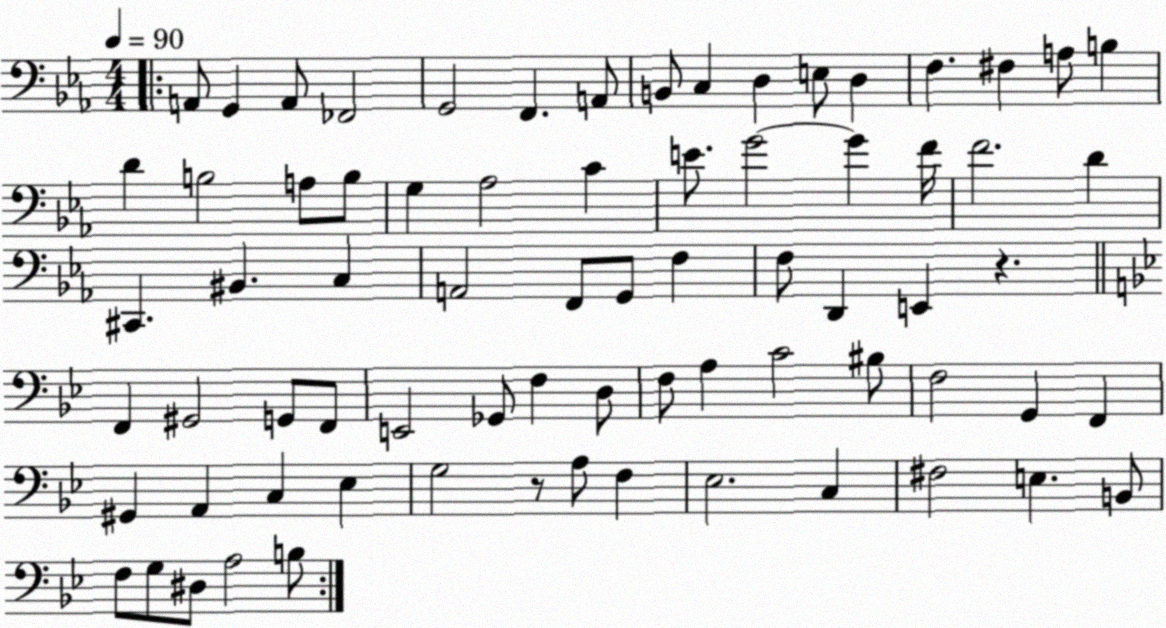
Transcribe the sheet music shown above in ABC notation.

X:1
T:
M:4/4
L:1/8
Q:1/4=90
K:Eb clef=bass
|: =A,, G,,2 =A,, _F,,4 | G,,4 F,,3 =A,, | =B,, C,2 D,2 =E, D,2 | F,3 ^F,2 =A, =B,2 |
D2 =B,4 =A, =B, | G,2 A,4 C2 | =E3/2 G4- G2 F/2 | F6 D2 |
^C,,3 ^B,,3 =C,2 | =A,,4 F,, G,, F,2 | F, D,,2 =E,,2 z3 ||
K:Gm clef=bass
F,,2 ^G,,4 =G,, F,, | =E,,4 _G,, F,2 D, | F, A,2 C4 ^B, | F,4 G,,2 F,,2 |
^G,,2 A,,2 C,2 E,2 | G,4 z A, F,2 | E,6 C,2 | ^F,4 =E,3 =B,, |
F, G, ^D, A,4 =B, :|